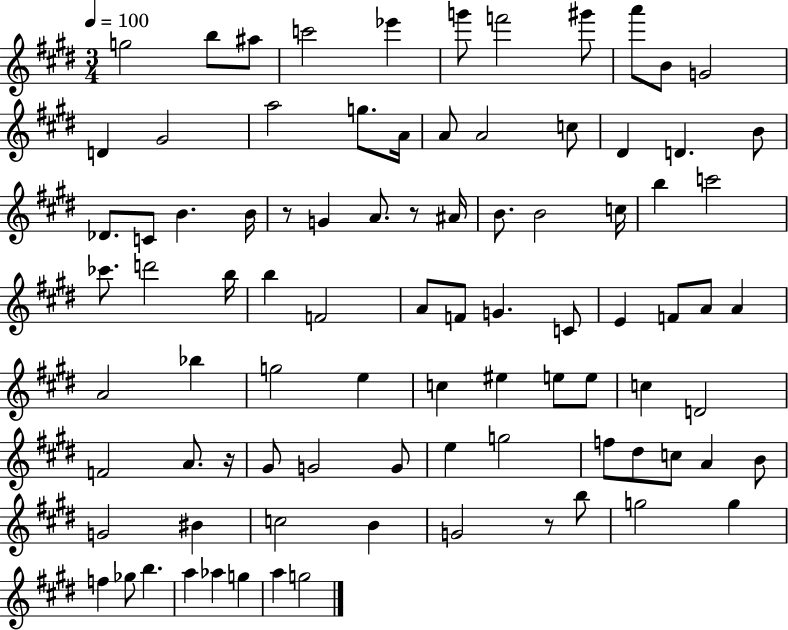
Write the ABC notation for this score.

X:1
T:
M:3/4
L:1/8
Q:1/4=100
K:E
=g4 b ^a | =c'4 _e'2 | =g' =f'4 ^g' | a' B =G4 |
=D2 G4 | a4 =g3/2 A/2 | A A4 =c | D2 =D3 B |
_D3/2 =C B3 B/2 | z =G2 A3/2 z ^A/2 | B3/2 B4 =c/2 | b2 =c'4 |
_c'3/2 =d'4 b/2 | b2 =F4 | A =F =G3 =C | E2 =F A A2 |
A4 _b2 | =g4 e2 | =c2 ^e2 =e =e | =c2 =D4 |
=F4 A3/2 z/2 | G =G4 =G | e2 =g4 | =f d =c A2 B |
=G4 ^B2 | =c4 B2 | =G4 z b | =g4 =g2 |
=f2 _g b3 | a2 _a2 =g2 | a2 =g4 |]